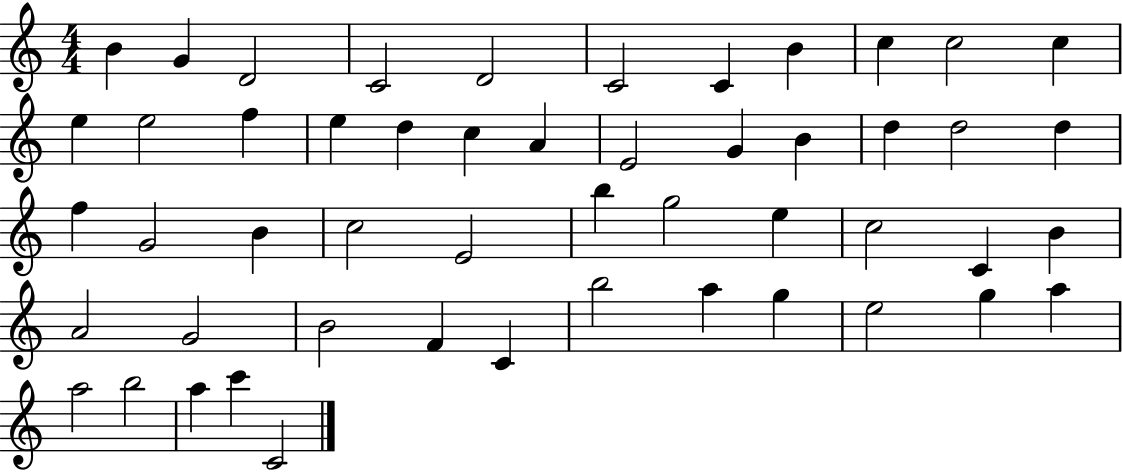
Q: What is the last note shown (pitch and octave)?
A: C4